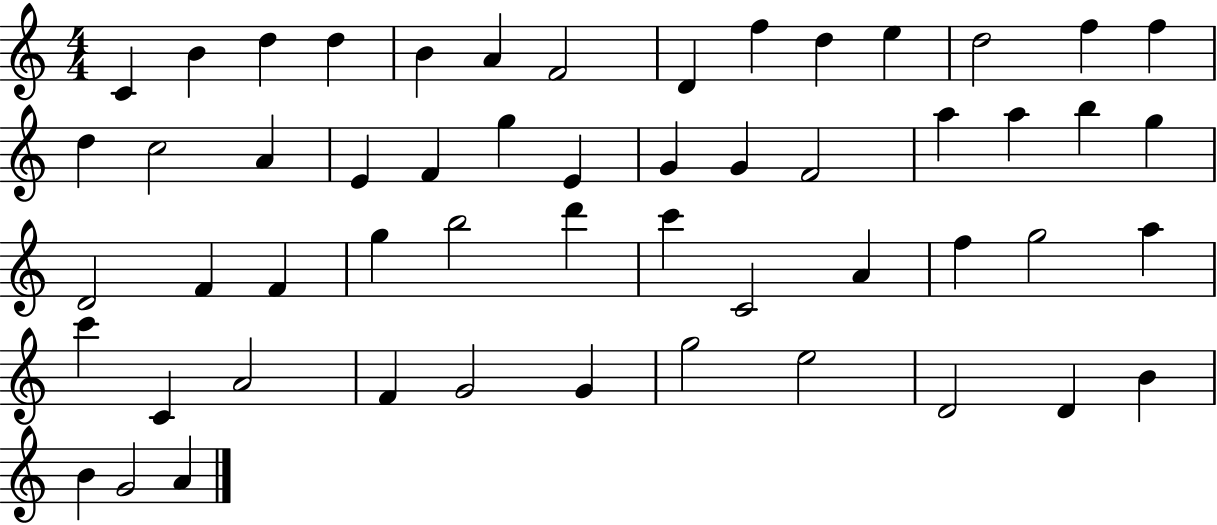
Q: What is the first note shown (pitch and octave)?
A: C4